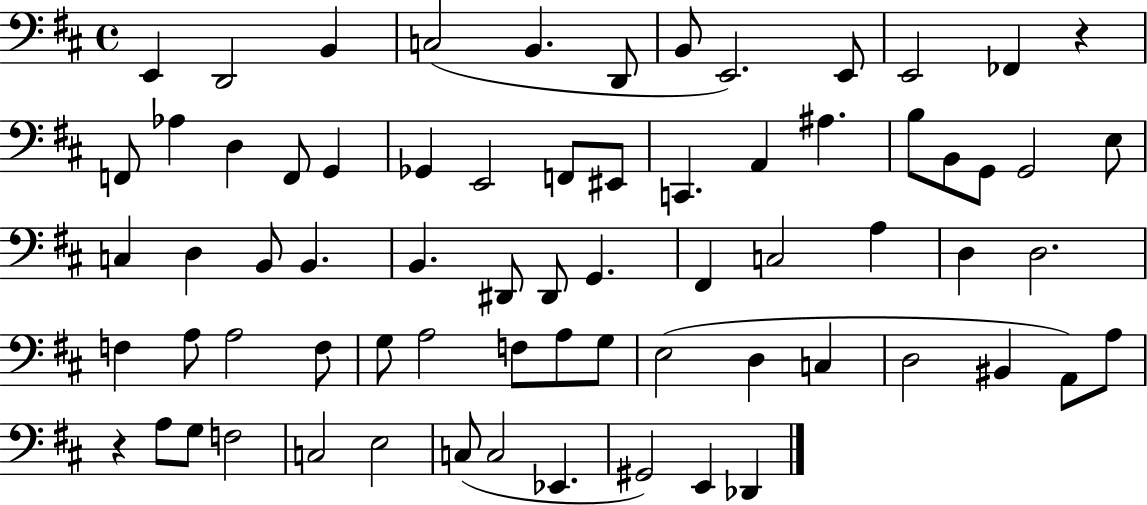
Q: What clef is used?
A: bass